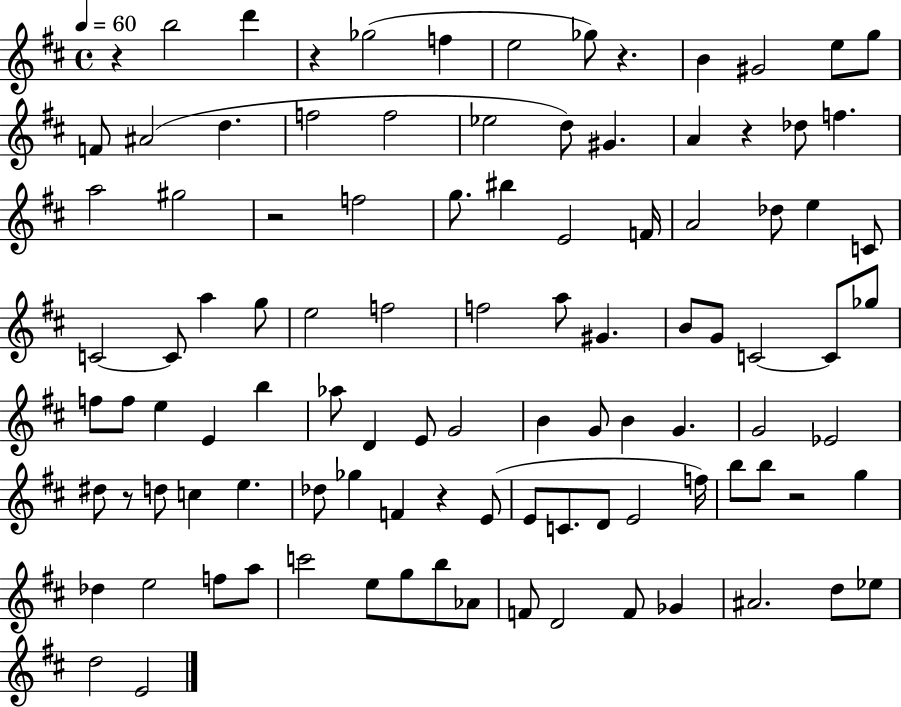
X:1
T:
M:C
L:1/8
Q:1/4=60
K:D
z2 b4 d'2 | z2 (_g4 =f2 | e4 _g) z3 | B2 ^G4 e =g |
=F (^A4 d3 | =f4 =f4 | _e4 d) ^G3 | A2 z2 _d =f3 |
a4 ^g4 | z4 =f4 | g3/2 ^b2 E4 =F/2 | A4 _d e2 =C |
=C4- =C a2 g | e4 =f4 | =f4 a ^G3 | B G =C4- =C _g |
=f =f e2 E2 b2 | _a D2 E G4 | B2 G B2 G3 | G4 _E4 |
^d z =d =c2 e3 | _d _g2 =F2 z2 (E | E =C3/2 D E4 =f/2) | b b z4 g2 |
_d2 e4 =f a | =c'4 e g b _A | =F D4 =F _G2 | ^A6 d _e |
d4 E4 |]